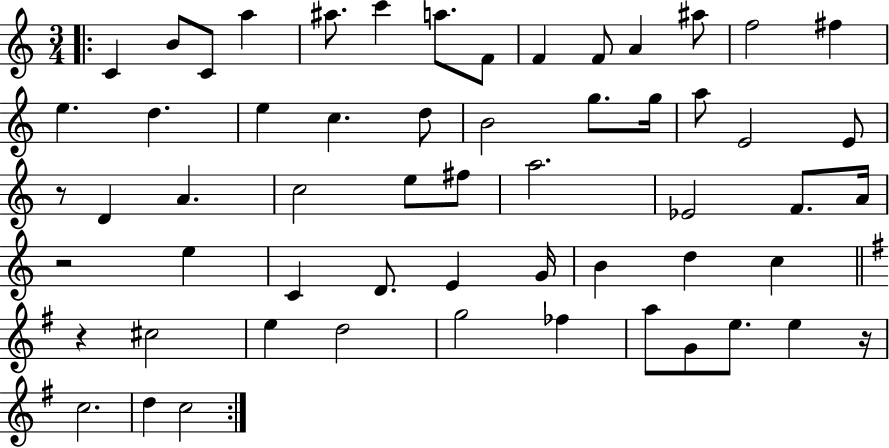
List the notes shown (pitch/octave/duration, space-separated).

C4/q B4/e C4/e A5/q A#5/e. C6/q A5/e. F4/e F4/q F4/e A4/q A#5/e F5/h F#5/q E5/q. D5/q. E5/q C5/q. D5/e B4/h G5/e. G5/s A5/e E4/h E4/e R/e D4/q A4/q. C5/h E5/e F#5/e A5/h. Eb4/h F4/e. A4/s R/h E5/q C4/q D4/e. E4/q G4/s B4/q D5/q C5/q R/q C#5/h E5/q D5/h G5/h Fb5/q A5/e G4/e E5/e. E5/q R/s C5/h. D5/q C5/h